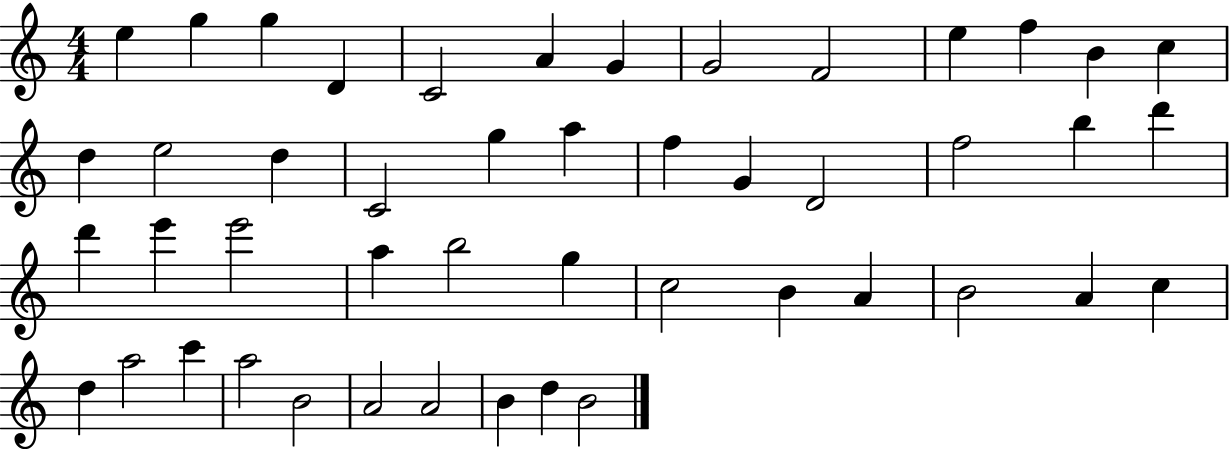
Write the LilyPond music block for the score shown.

{
  \clef treble
  \numericTimeSignature
  \time 4/4
  \key c \major
  e''4 g''4 g''4 d'4 | c'2 a'4 g'4 | g'2 f'2 | e''4 f''4 b'4 c''4 | \break d''4 e''2 d''4 | c'2 g''4 a''4 | f''4 g'4 d'2 | f''2 b''4 d'''4 | \break d'''4 e'''4 e'''2 | a''4 b''2 g''4 | c''2 b'4 a'4 | b'2 a'4 c''4 | \break d''4 a''2 c'''4 | a''2 b'2 | a'2 a'2 | b'4 d''4 b'2 | \break \bar "|."
}